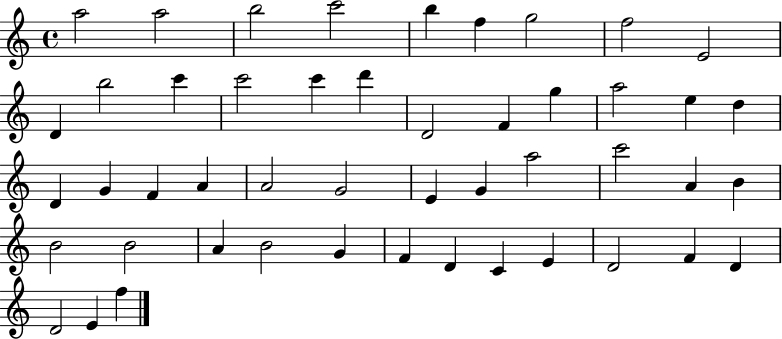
X:1
T:
M:C
L:1/8
K:C
a4 a4 | b4 c'4 | b2 f2 g4 | f4 E4 |
D2 b4 c'2 | c'4 c'2 d'2 | D4 F2 g2 | a4 e2 d2 |
D2 G2 F2 A2 | A4 G4 | E2 G2 a4 | c'4 A2 B2 |
B4 B4 | A2 B4 G2 | F2 D2 C2 E2 | D4 F2 D2 |
D4 E2 f2 |]